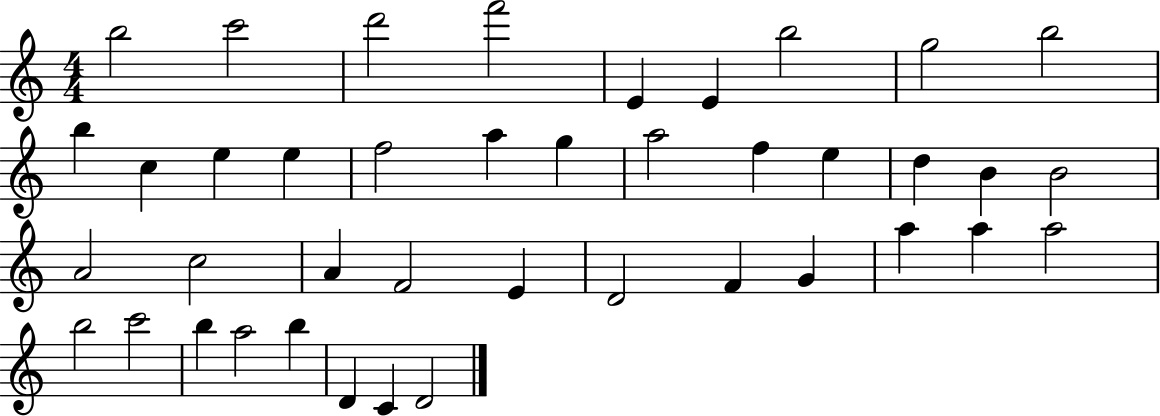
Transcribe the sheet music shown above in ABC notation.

X:1
T:
M:4/4
L:1/8
K:C
b4 c'4 | d'4 f'4 | E2 E2 b4 | g4 b4 |
b2 c2 e2 e2 | f4 a2 g2 | a4 f2 e2 | d2 B2 B4 |
A4 c4 | A2 F4 E2 | D4 F2 G2 | a2 a2 a4 |
b4 c'4 | b2 a4 b2 | D2 C2 D4 |]